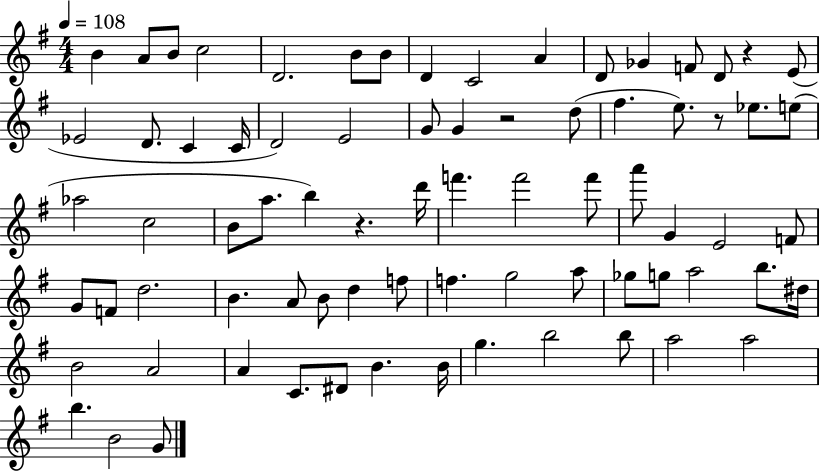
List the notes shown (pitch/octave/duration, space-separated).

B4/q A4/e B4/e C5/h D4/h. B4/e B4/e D4/q C4/h A4/q D4/e Gb4/q F4/e D4/e R/q E4/e Eb4/h D4/e. C4/q C4/s D4/h E4/h G4/e G4/q R/h D5/e F#5/q. E5/e. R/e Eb5/e. E5/e Ab5/h C5/h B4/e A5/e. B5/q R/q. D6/s F6/q. F6/h F6/e A6/e G4/q E4/h F4/e G4/e F4/e D5/h. B4/q. A4/e B4/e D5/q F5/e F5/q. G5/h A5/e Gb5/e G5/e A5/h B5/e. D#5/s B4/h A4/h A4/q C4/e. D#4/e B4/q. B4/s G5/q. B5/h B5/e A5/h A5/h B5/q. B4/h G4/e